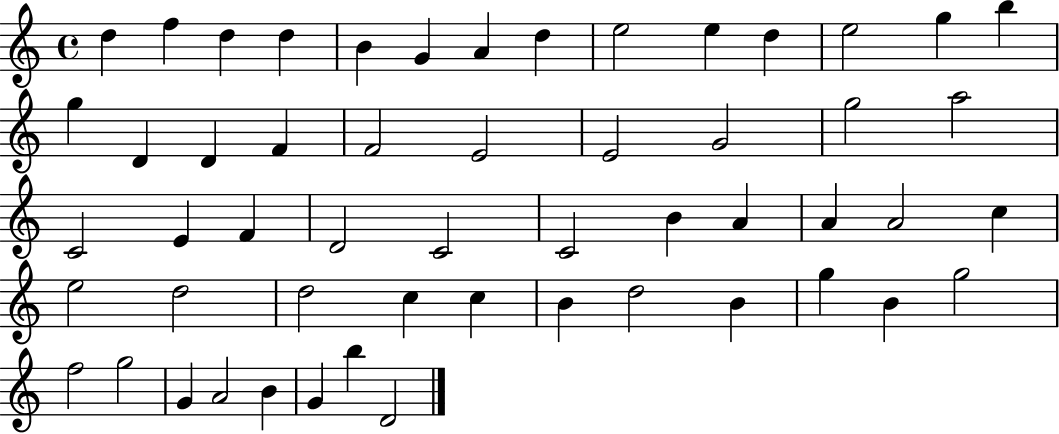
{
  \clef treble
  \time 4/4
  \defaultTimeSignature
  \key c \major
  d''4 f''4 d''4 d''4 | b'4 g'4 a'4 d''4 | e''2 e''4 d''4 | e''2 g''4 b''4 | \break g''4 d'4 d'4 f'4 | f'2 e'2 | e'2 g'2 | g''2 a''2 | \break c'2 e'4 f'4 | d'2 c'2 | c'2 b'4 a'4 | a'4 a'2 c''4 | \break e''2 d''2 | d''2 c''4 c''4 | b'4 d''2 b'4 | g''4 b'4 g''2 | \break f''2 g''2 | g'4 a'2 b'4 | g'4 b''4 d'2 | \bar "|."
}